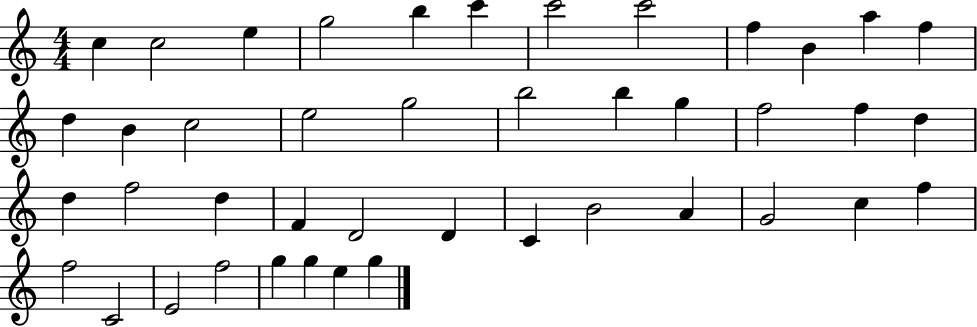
{
  \clef treble
  \numericTimeSignature
  \time 4/4
  \key c \major
  c''4 c''2 e''4 | g''2 b''4 c'''4 | c'''2 c'''2 | f''4 b'4 a''4 f''4 | \break d''4 b'4 c''2 | e''2 g''2 | b''2 b''4 g''4 | f''2 f''4 d''4 | \break d''4 f''2 d''4 | f'4 d'2 d'4 | c'4 b'2 a'4 | g'2 c''4 f''4 | \break f''2 c'2 | e'2 f''2 | g''4 g''4 e''4 g''4 | \bar "|."
}